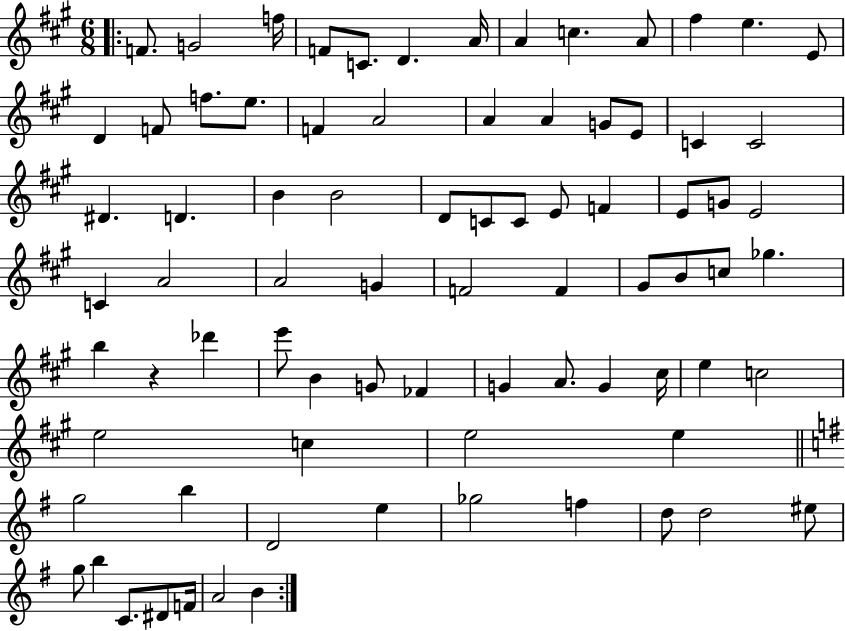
F4/e. G4/h F5/s F4/e C4/e. D4/q. A4/s A4/q C5/q. A4/e F#5/q E5/q. E4/e D4/q F4/e F5/e. E5/e. F4/q A4/h A4/q A4/q G4/e E4/e C4/q C4/h D#4/q. D4/q. B4/q B4/h D4/e C4/e C4/e E4/e F4/q E4/e G4/e E4/h C4/q A4/h A4/h G4/q F4/h F4/q G#4/e B4/e C5/e Gb5/q. B5/q R/q Db6/q E6/e B4/q G4/e Fb4/q G4/q A4/e. G4/q C#5/s E5/q C5/h E5/h C5/q E5/h E5/q G5/h B5/q D4/h E5/q Gb5/h F5/q D5/e D5/h E#5/e G5/e B5/q C4/e. D#4/e F4/s A4/h B4/q